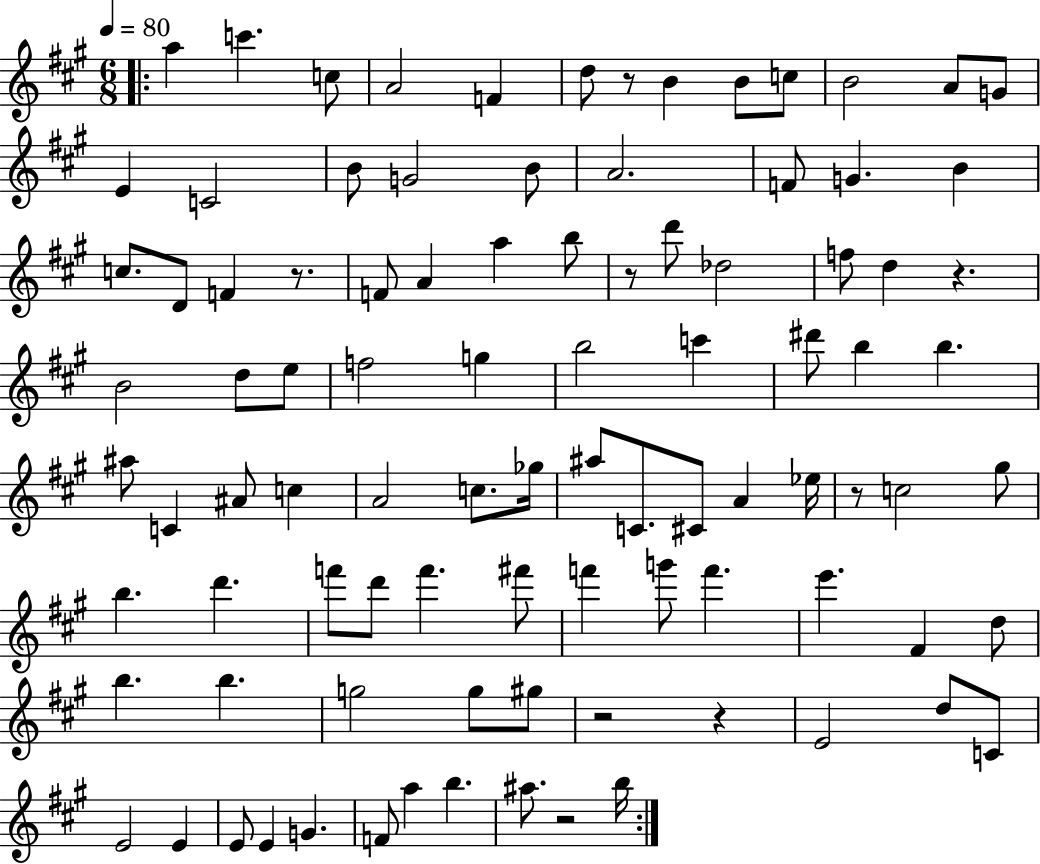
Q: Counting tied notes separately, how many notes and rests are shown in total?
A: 94